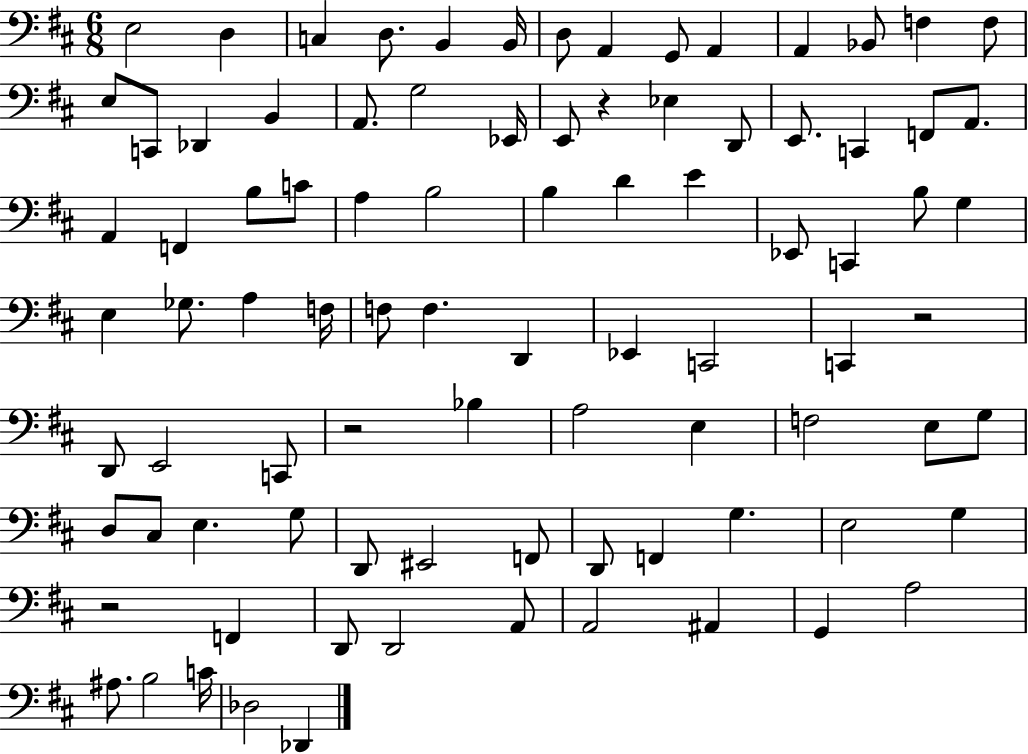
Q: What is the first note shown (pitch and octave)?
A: E3